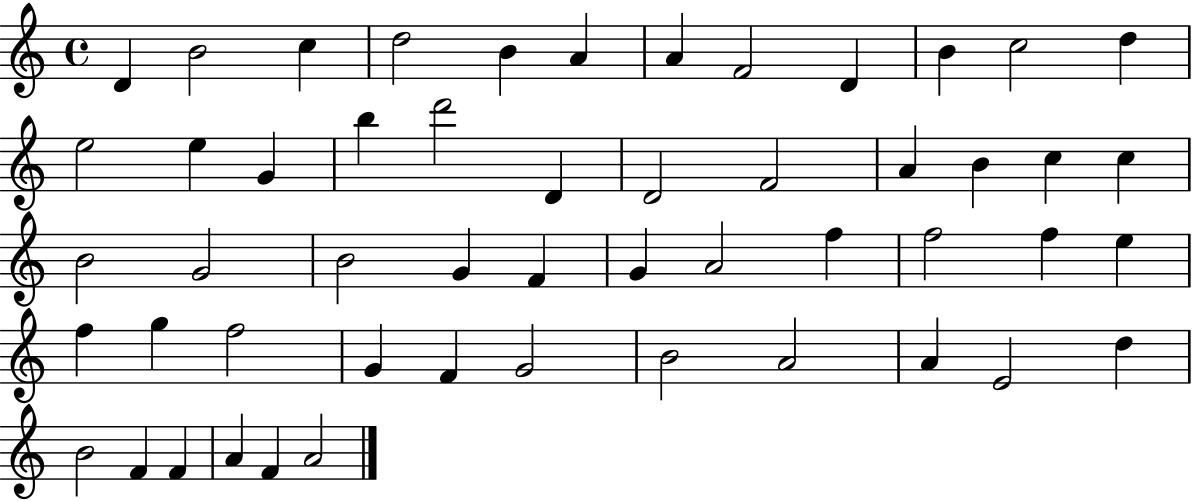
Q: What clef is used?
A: treble